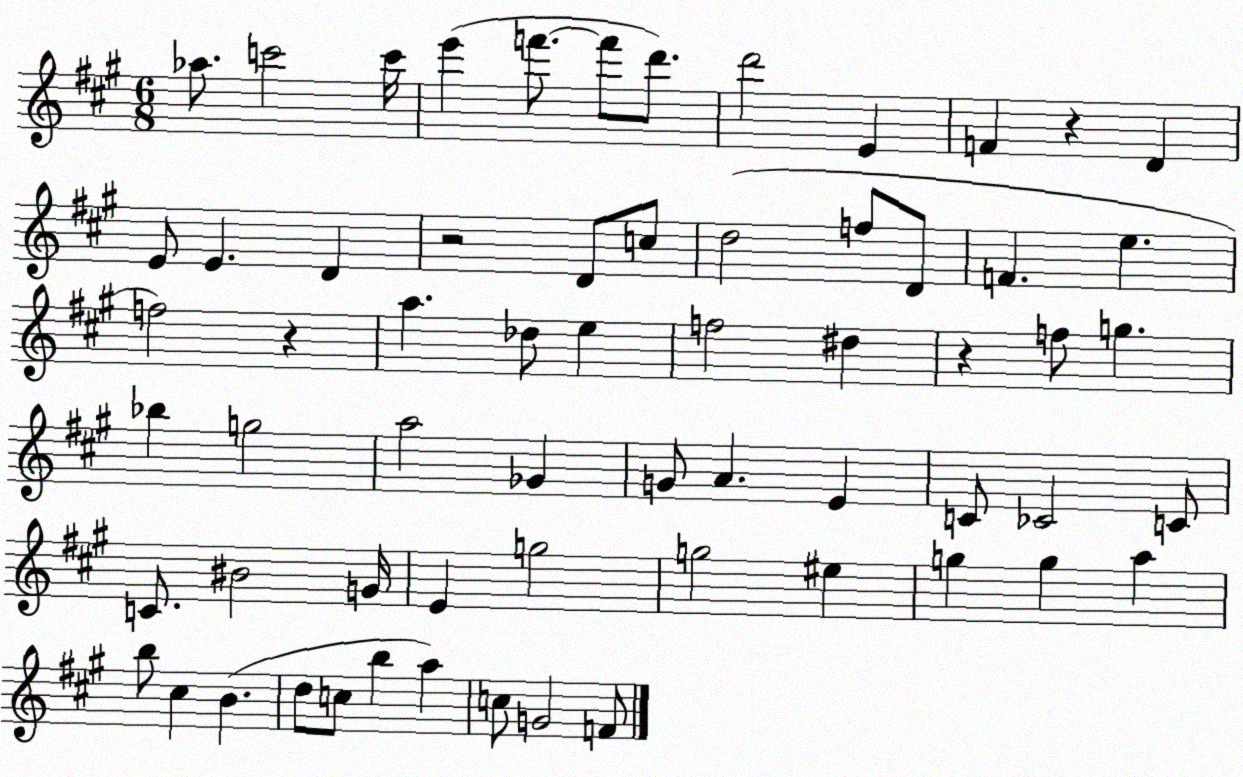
X:1
T:
M:6/8
L:1/8
K:A
_a3/2 =c'4 =c'/2 | (e'2 =f'3/2- =f' d'3/2) | d'4 E2 | =F2 z2 D2 |
E E3 D2 | z4 D =c | (d4 =f D | =F3 e3 |
=f4) z2 | a3 _d e2 | =f4 ^d2 | z2 =f =g3 |
_b2 =g4 | a4 _G2 | =G A3 E2 | =C _C4 =C |
=C3/2 ^B4 =G/2 | E2 =g4 | =g4 ^e2 | =g2 =g2 a2 |
b c2 (B3 | d =c b2 a2) | =c =G4 =F |]